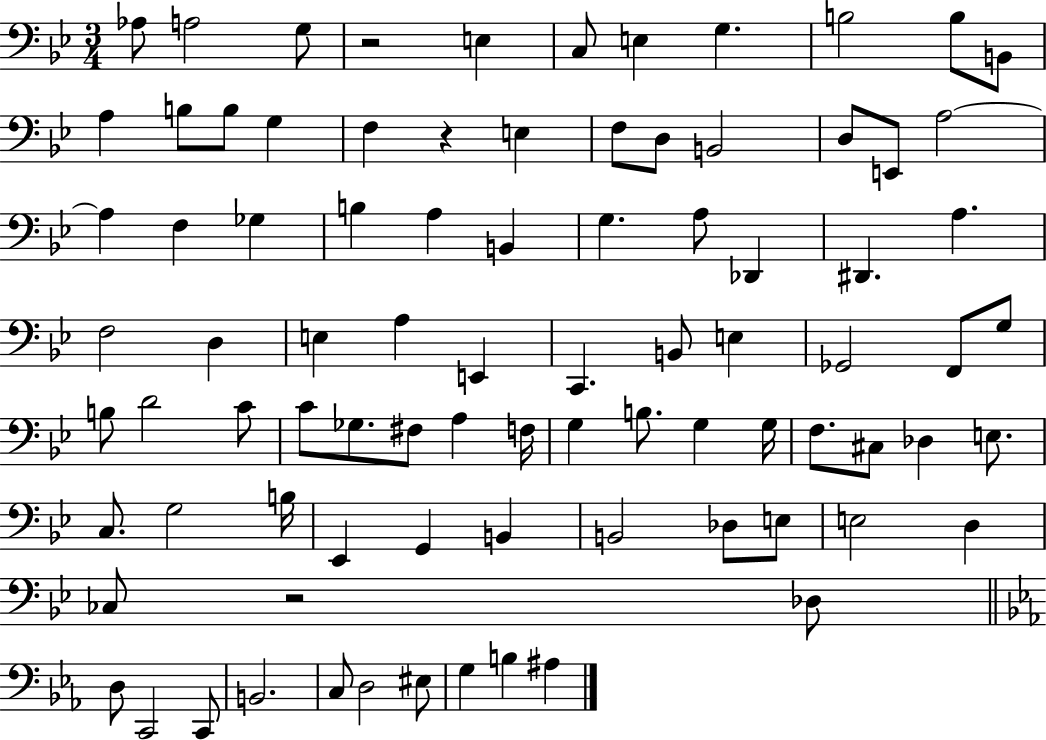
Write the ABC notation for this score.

X:1
T:
M:3/4
L:1/8
K:Bb clef=bass
_A, =A,4 G, | z4 =E,2 | C, =E,2 G,3 | =B,4 =B, =B,, |
A,2 =B, =B, G,2 | F,2 z2 =E,2 | F, D, =B,,4 | D, =E,, A,4- |
A,2 F,2 _G,2 | =B,2 A,2 =B,,2 | G,3 A, _D,,2 | ^D,,3 A,3 |
F,4 D,2 | =E,2 A,2 =E,,2 | C,,3 =B,, =E,2 | _G,,4 F,, =G, |
=B, D4 C | C _G,3/2 ^F, A,2 =F,/2 | G,2 =B,3/2 G,2 G,/2 | F,3/2 ^C, _D,2 =E,3/2 |
C,3/2 G,4 =B,/2 | E,,2 G,,2 =B,,2 | =B,,4 _D, =E, | =E,4 D,2 |
_C, z4 _D, ||
K:Cm clef=bass
D, C,,4 C,, | =B,,6 | C, D,4 ^E, | G,2 =B,2 ^A,2 |]